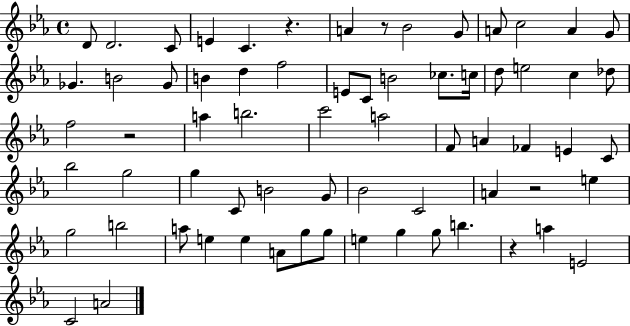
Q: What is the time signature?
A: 4/4